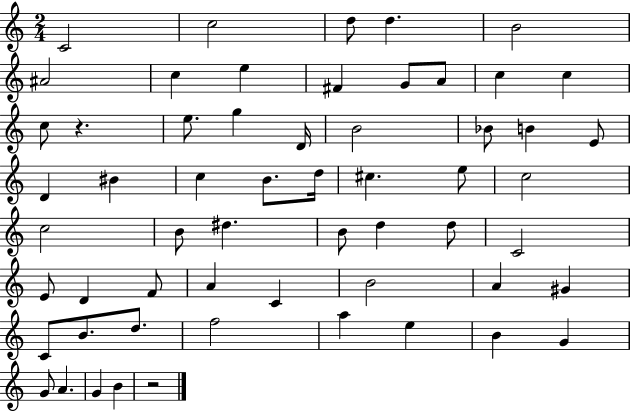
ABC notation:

X:1
T:
M:2/4
L:1/8
K:C
C4 | c4 | d d3 | B4 |
^A4 | c2 e2 | ^F2 G A | c2 c2 |
c z3 | e3/2 g2 D/2 | B4 | _B =B2 E |
D2 ^B2 | c2 B3/2 d/2 | ^c3 e | c4 |
c4 | B ^d3 | B d2 d | C4 |
E D2 F | A2 C2 | B4 | A2 ^G2 |
C B3/2 d3/2 | f4 | a2 e2 | B2 G2 |
G A3 | G2 B2 | z4 |]